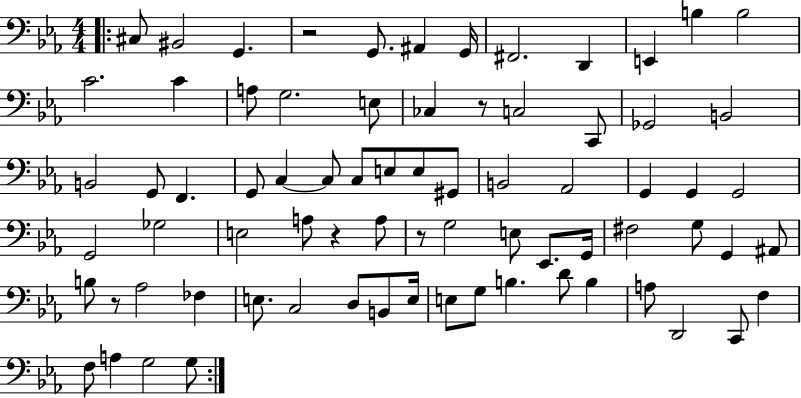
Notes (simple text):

C#3/e B#2/h G2/q. R/h G2/e. A#2/q G2/s F#2/h. D2/q E2/q B3/q B3/h C4/h. C4/q A3/e G3/h. E3/e Cb3/q R/e C3/h C2/e Gb2/h B2/h B2/h G2/e F2/q. G2/e C3/q C3/e C3/e E3/e E3/e G#2/e B2/h Ab2/h G2/q G2/q G2/h G2/h Gb3/h E3/h A3/e R/q A3/e R/e G3/h E3/e Eb2/e. G2/s F#3/h G3/e G2/q A#2/e B3/e R/e Ab3/h Fb3/q E3/e. C3/h D3/e B2/e E3/s E3/e G3/e B3/q. D4/e B3/q A3/e D2/h C2/e F3/q F3/e A3/q G3/h G3/e